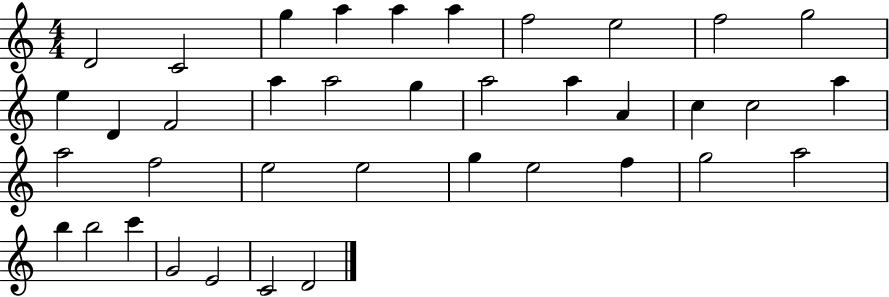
{
  \clef treble
  \numericTimeSignature
  \time 4/4
  \key c \major
  d'2 c'2 | g''4 a''4 a''4 a''4 | f''2 e''2 | f''2 g''2 | \break e''4 d'4 f'2 | a''4 a''2 g''4 | a''2 a''4 a'4 | c''4 c''2 a''4 | \break a''2 f''2 | e''2 e''2 | g''4 e''2 f''4 | g''2 a''2 | \break b''4 b''2 c'''4 | g'2 e'2 | c'2 d'2 | \bar "|."
}